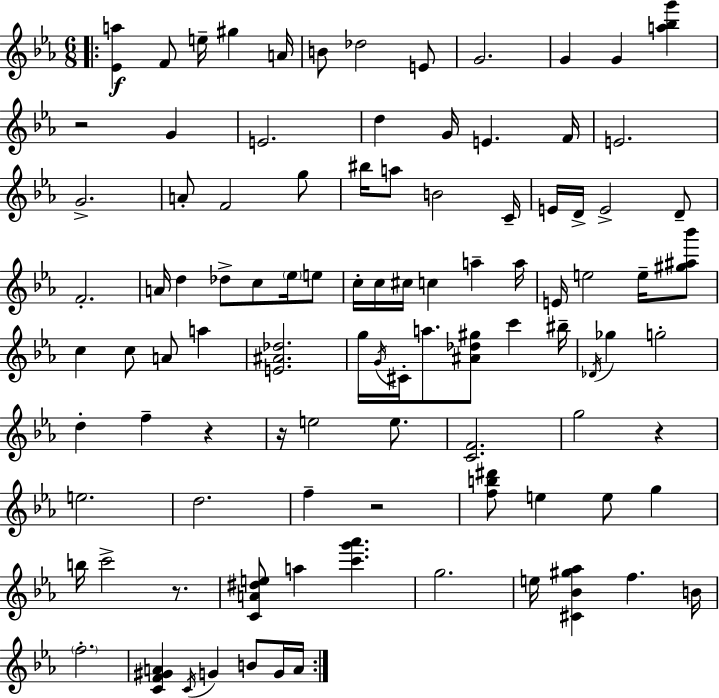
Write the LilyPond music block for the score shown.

{
  \clef treble
  \numericTimeSignature
  \time 6/8
  \key c \minor
  \repeat volta 2 { \bar ".|:" <ees' a''>4\f f'8 e''16-- gis''4 a'16 | b'8 des''2 e'8 | g'2. | g'4 g'4 <a'' bes'' g'''>4 | \break r2 g'4 | e'2. | d''4 g'16 e'4. f'16 | e'2. | \break g'2.-> | a'8-. f'2 g''8 | bis''16 a''8 b'2 c'16-- | e'16 d'16-> e'2-> d'8-- | \break f'2.-. | a'16 d''4 des''8-> c''8 \parenthesize ees''16 e''8 | c''16-. c''16 cis''16 c''4 a''4-- a''16 | e'16 e''2 e''16-- <gis'' ais'' bes'''>8 | \break c''4 c''8 a'8 a''4 | <e' ais' des''>2. | g''16 \acciaccatura { g'16 } cis'16-. a''8. <ais' des'' gis''>8 c'''4 bis''16-- | \acciaccatura { des'16 } ges''4 g''2-. | \break d''4-. f''4-- r4 | r16 e''2 e''8. | <c' f'>2. | g''2 r4 | \break e''2. | d''2. | f''4-- r2 | <f'' b'' dis'''>8 e''4 e''8 g''4 | \break b''16 c'''2-> r8. | <c' a' dis'' e''>8 a''4 <c''' g''' aes'''>4. | g''2. | e''16 <cis' bes' gis'' aes''>4 f''4. b'16 | \break \parenthesize f''2.-. | <c' f' gis' a'>4 \acciaccatura { c'16 } g'4 b'8 g'16 a'16 | }
}